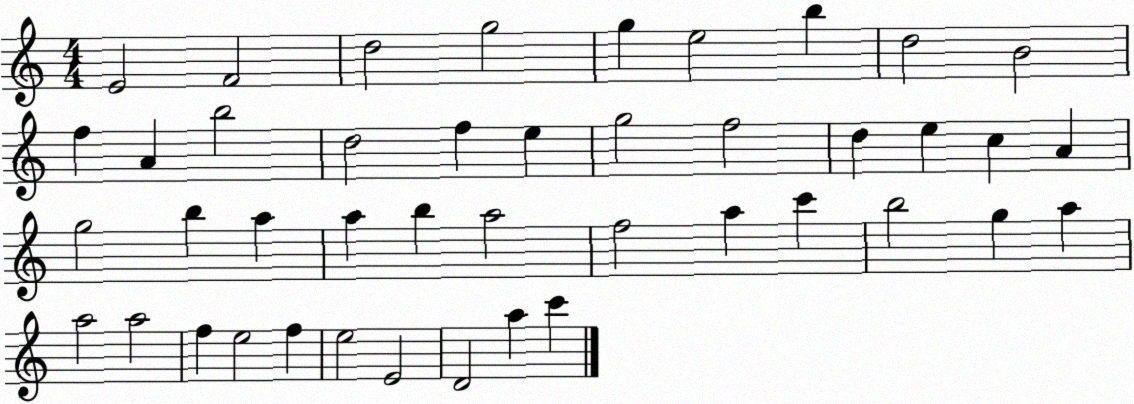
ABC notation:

X:1
T:
M:4/4
L:1/8
K:C
E4 F4 | d4 g4 | g2 e4 b2 | d4 B4 |
f2 A2 b4 | d4 f2 e2 | g4 f4 | d2 e2 c2 A2 |
g4 b2 a2 | a2 b2 a4 | f4 a2 c'2 | b4 g2 a2 |
a4 a4 | f2 e4 f2 | e4 E4 | D4 a2 c'2 |]